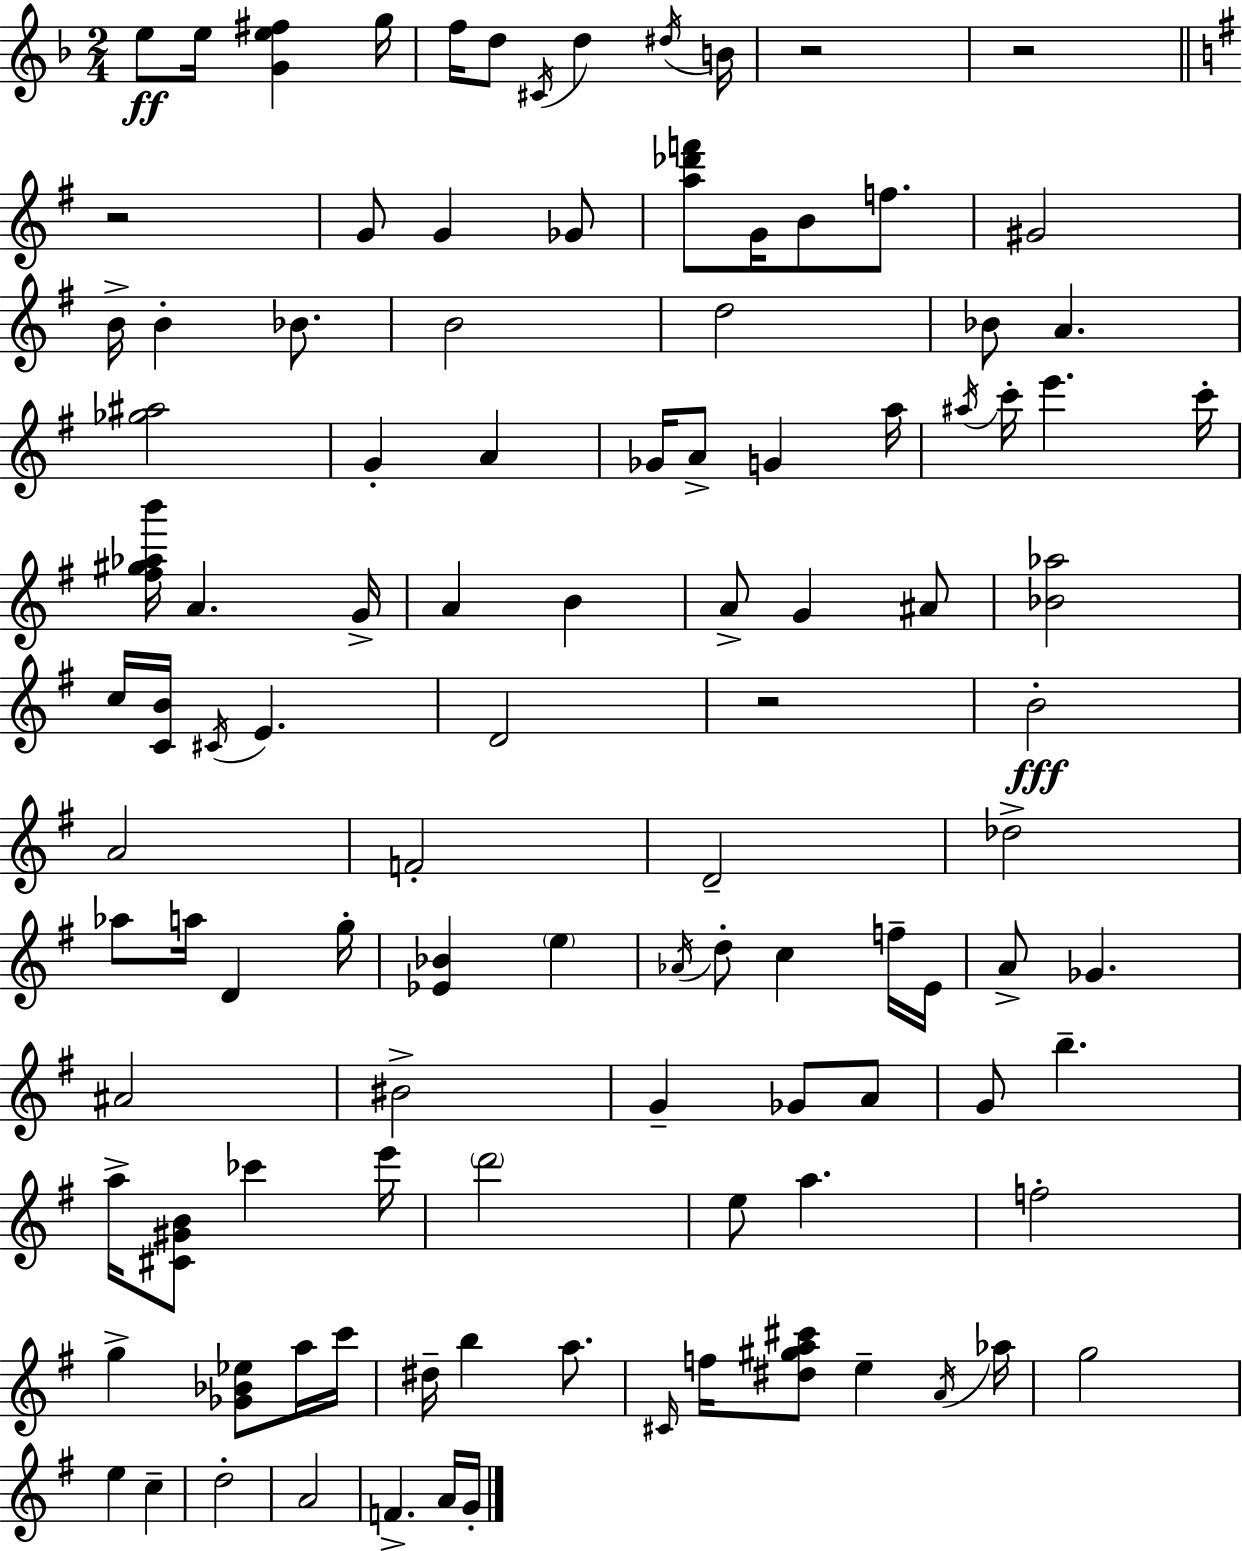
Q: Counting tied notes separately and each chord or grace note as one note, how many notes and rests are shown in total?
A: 108